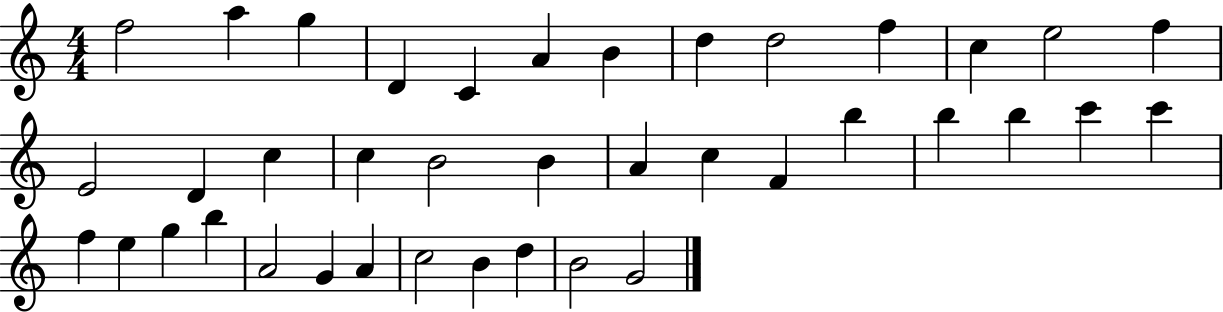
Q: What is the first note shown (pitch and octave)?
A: F5